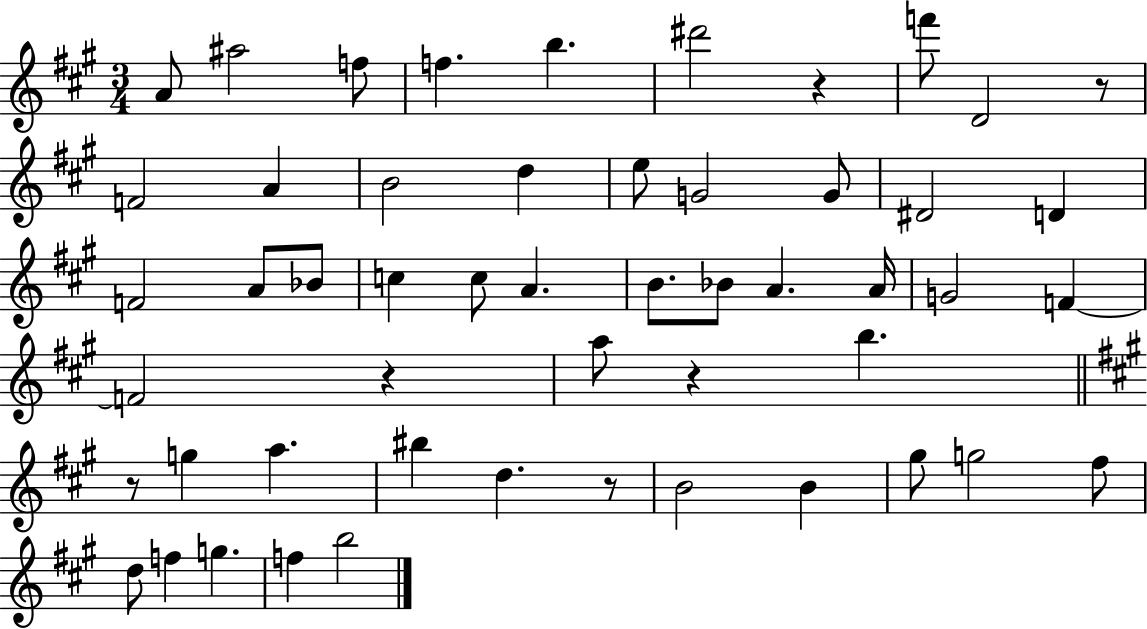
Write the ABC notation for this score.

X:1
T:
M:3/4
L:1/8
K:A
A ^a4 =f | =f3 b3 | ^d'4 z2 | =f' D4 z |
=F4 A2 | B4 d2 | e =G4 =G | ^D4 =D2 |
=F4 A _B | =c2 =c A3 | B3/2 _B A3 A/2 | =G4 =F2- |
=F4 z2 | a z2 b3 ||
K:A
z =g2 a3 | ^b2 d3 z | B4 B2 | g =g4 f |
d =f2 =g3 | =f2 b4 |]